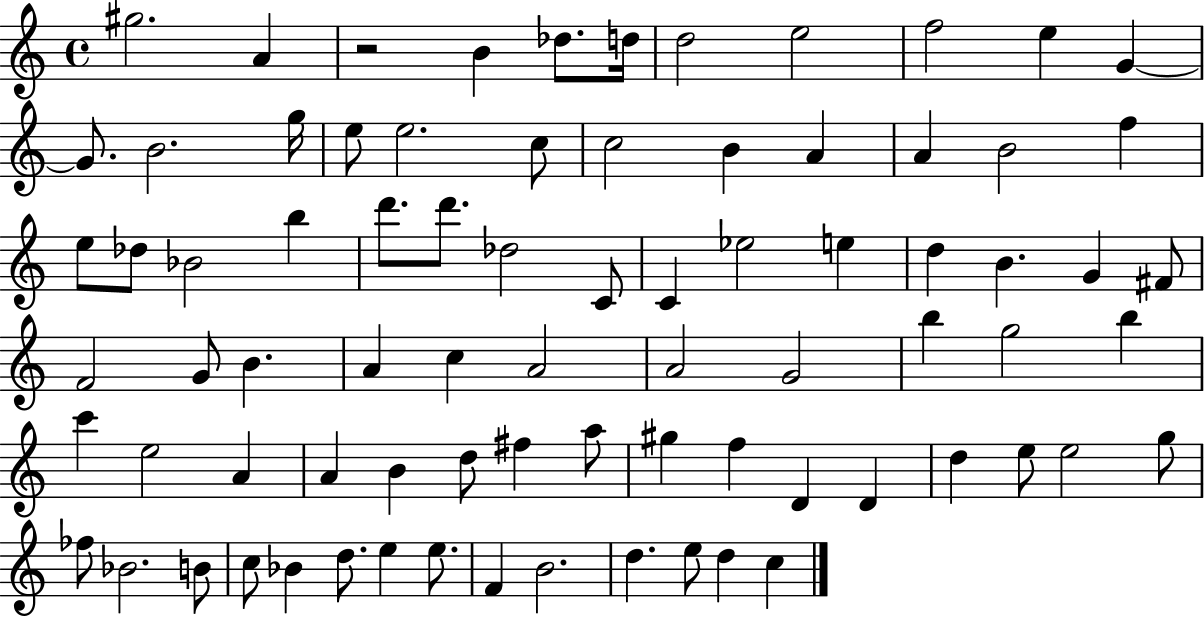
G#5/h. A4/q R/h B4/q Db5/e. D5/s D5/h E5/h F5/h E5/q G4/q G4/e. B4/h. G5/s E5/e E5/h. C5/e C5/h B4/q A4/q A4/q B4/h F5/q E5/e Db5/e Bb4/h B5/q D6/e. D6/e. Db5/h C4/e C4/q Eb5/h E5/q D5/q B4/q. G4/q F#4/e F4/h G4/e B4/q. A4/q C5/q A4/h A4/h G4/h B5/q G5/h B5/q C6/q E5/h A4/q A4/q B4/q D5/e F#5/q A5/e G#5/q F5/q D4/q D4/q D5/q E5/e E5/h G5/e Fb5/e Bb4/h. B4/e C5/e Bb4/q D5/e. E5/q E5/e. F4/q B4/h. D5/q. E5/e D5/q C5/q